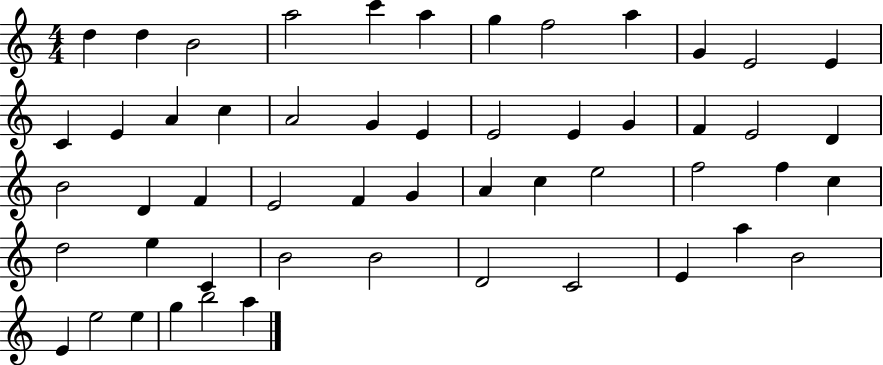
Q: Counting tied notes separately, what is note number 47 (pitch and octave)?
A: B4